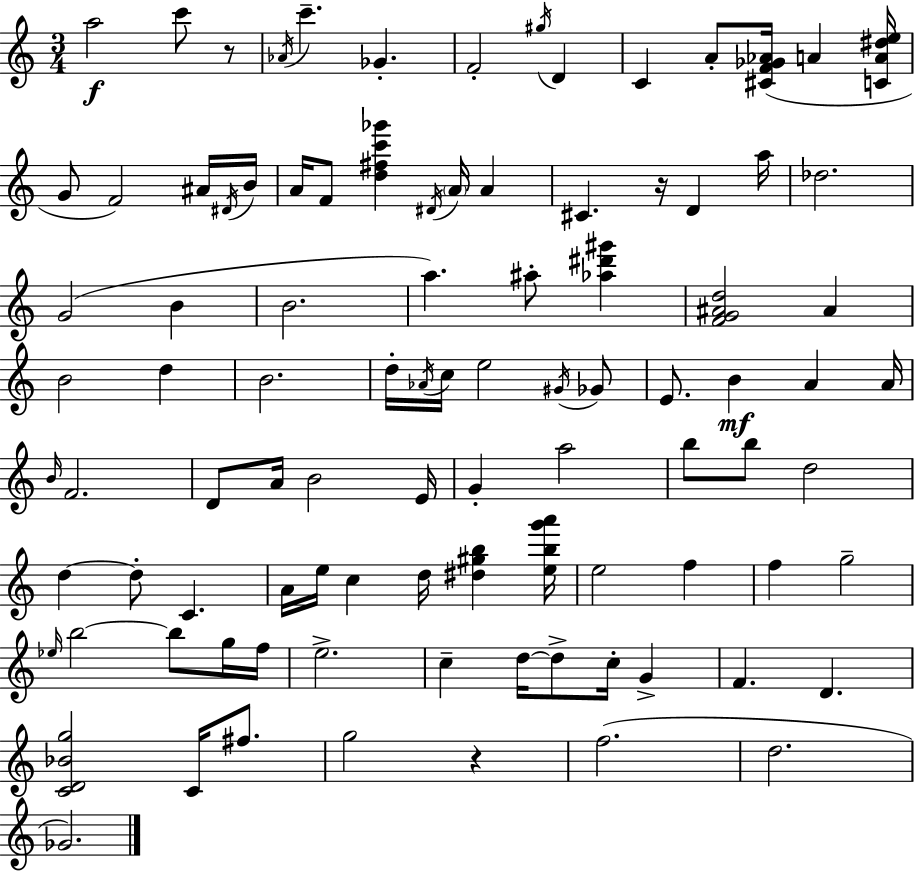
A5/h C6/e R/e {Ab4/s} C6/q. Gb4/q. F4/h {G#5/s} D4/q C4/q A4/e [C#4,F4,Gb4,Ab4]/s A4/q [C4,A4,D#5,E5]/s G4/e F4/h A#4/s {D#4/s} B4/s A4/s F4/e [D5,F#5,C6,Gb6]/q {D#4/s} A4/s A4/q C#4/q. R/s D4/q A5/s Db5/h. G4/h B4/q B4/h. A5/q. A#5/e [Ab5,D#6,G#6]/q [F4,G4,A#4,D5]/h A#4/q B4/h D5/q B4/h. D5/s {Ab4/s} C5/s E5/h {G#4/s} Gb4/e E4/e. B4/q A4/q A4/s {B4/s} F4/h. D4/e A4/s B4/h E4/s G4/q A5/h B5/e B5/e D5/h D5/q D5/e C4/q. A4/s E5/s C5/q D5/s [D#5,G#5,B5]/q [E5,B5,G6,A6]/s E5/h F5/q F5/q G5/h {Eb5/s} B5/h B5/e G5/s F5/s E5/h. C5/q D5/s D5/e C5/s G4/q F4/q. D4/q. [C4,D4,Bb4,G5]/h C4/s F#5/e. G5/h R/q F5/h. D5/h. Gb4/h.